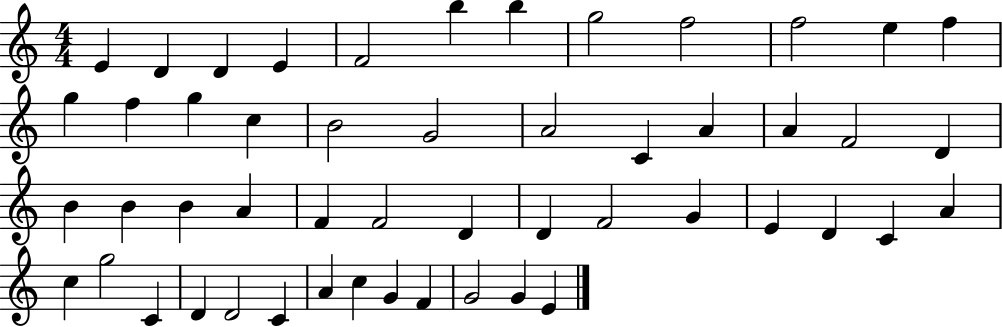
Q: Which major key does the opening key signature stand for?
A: C major